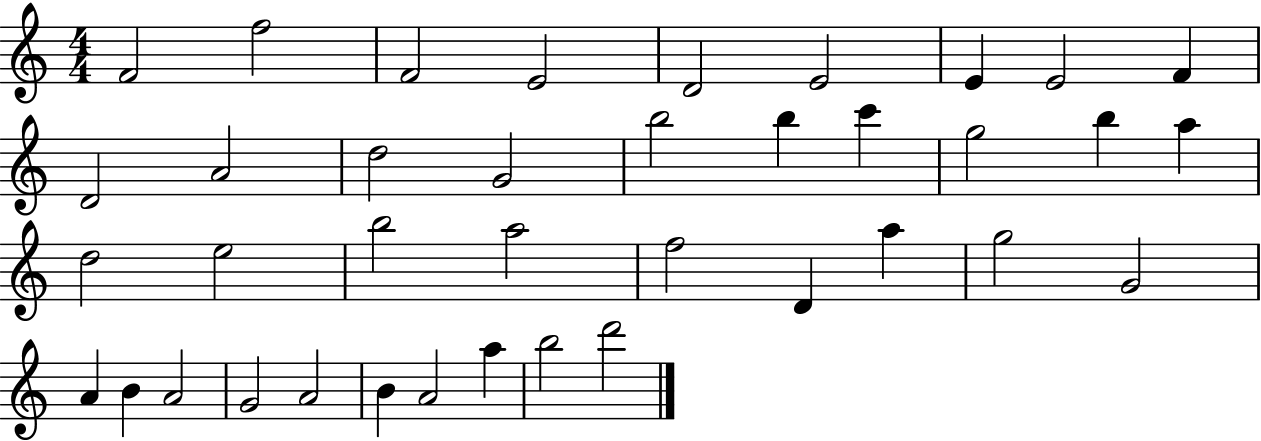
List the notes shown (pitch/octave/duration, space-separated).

F4/h F5/h F4/h E4/h D4/h E4/h E4/q E4/h F4/q D4/h A4/h D5/h G4/h B5/h B5/q C6/q G5/h B5/q A5/q D5/h E5/h B5/h A5/h F5/h D4/q A5/q G5/h G4/h A4/q B4/q A4/h G4/h A4/h B4/q A4/h A5/q B5/h D6/h